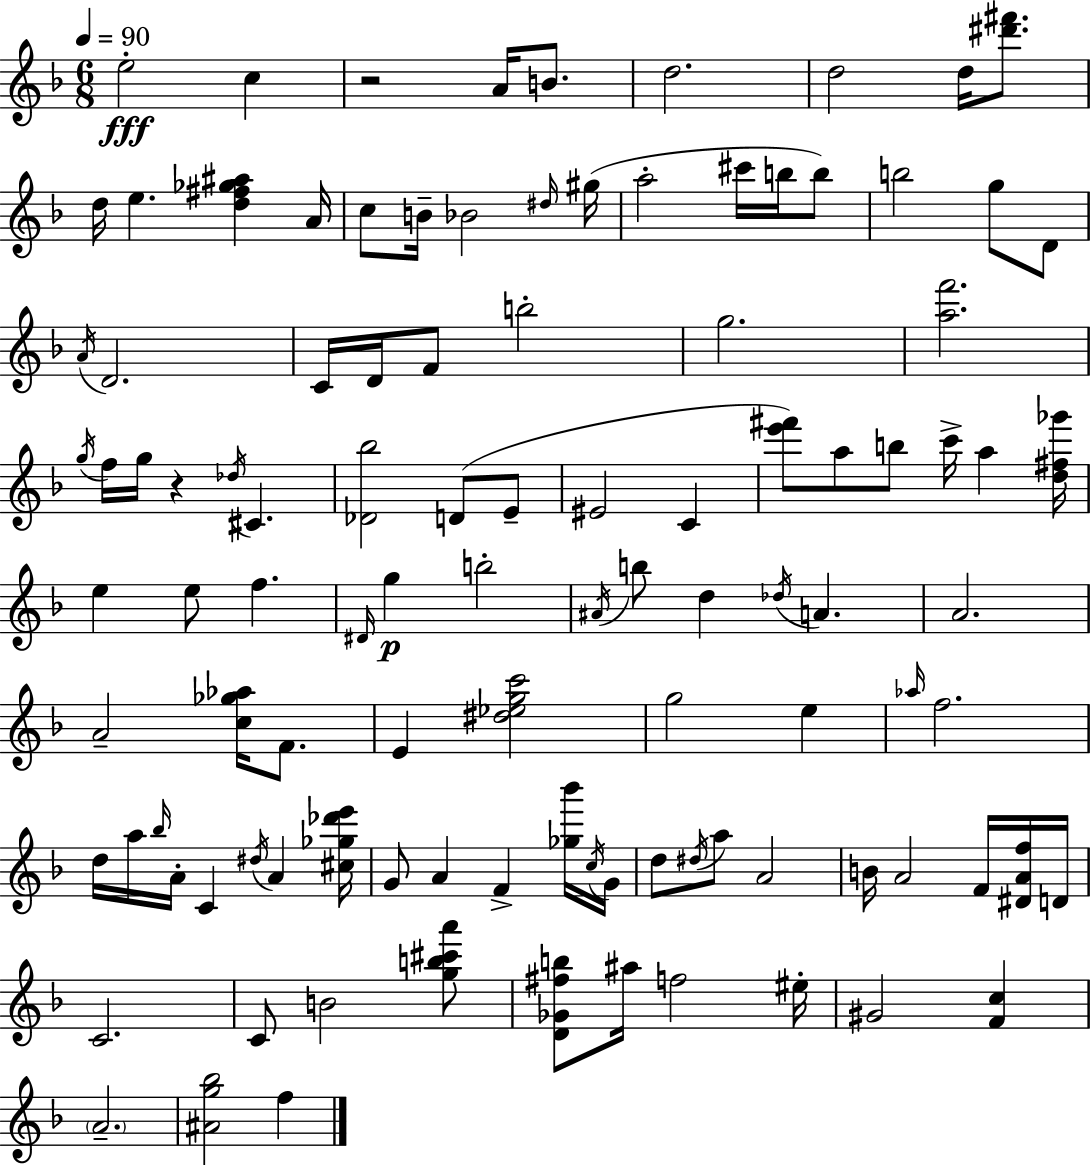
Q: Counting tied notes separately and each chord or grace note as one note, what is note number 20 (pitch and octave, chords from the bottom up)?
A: B5